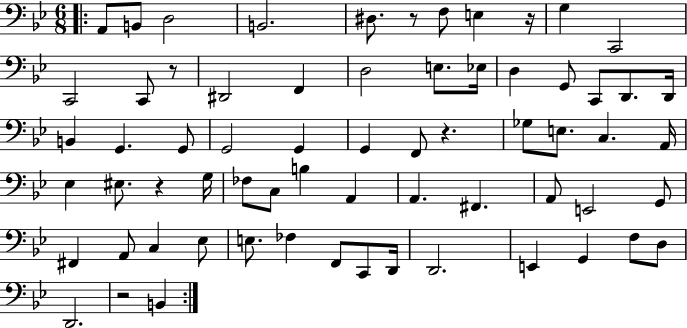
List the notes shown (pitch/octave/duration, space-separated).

A2/e B2/e D3/h B2/h. D#3/e. R/e F3/e E3/q R/s G3/q C2/h C2/h C2/e R/e D#2/h F2/q D3/h E3/e. Eb3/s D3/q G2/e C2/e D2/e. D2/s B2/q G2/q. G2/e G2/h G2/q G2/q F2/e R/q. Gb3/e E3/e. C3/q. A2/s Eb3/q E#3/e. R/q G3/s Fb3/e C3/e B3/q A2/q A2/q. F#2/q. A2/e E2/h G2/e F#2/q A2/e C3/q Eb3/e E3/e. Fb3/q F2/e C2/e D2/s D2/h. E2/q G2/q F3/e D3/e D2/h. R/h B2/q